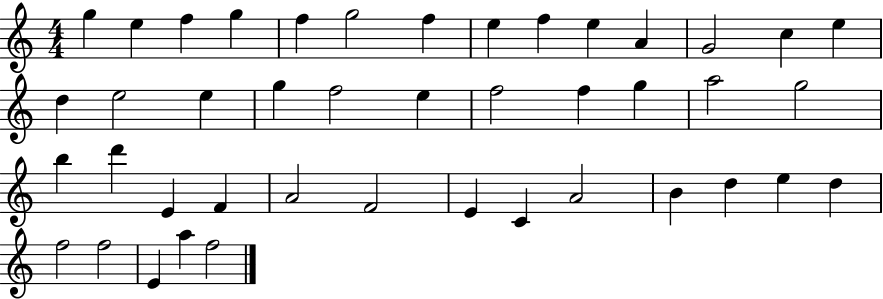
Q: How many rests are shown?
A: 0